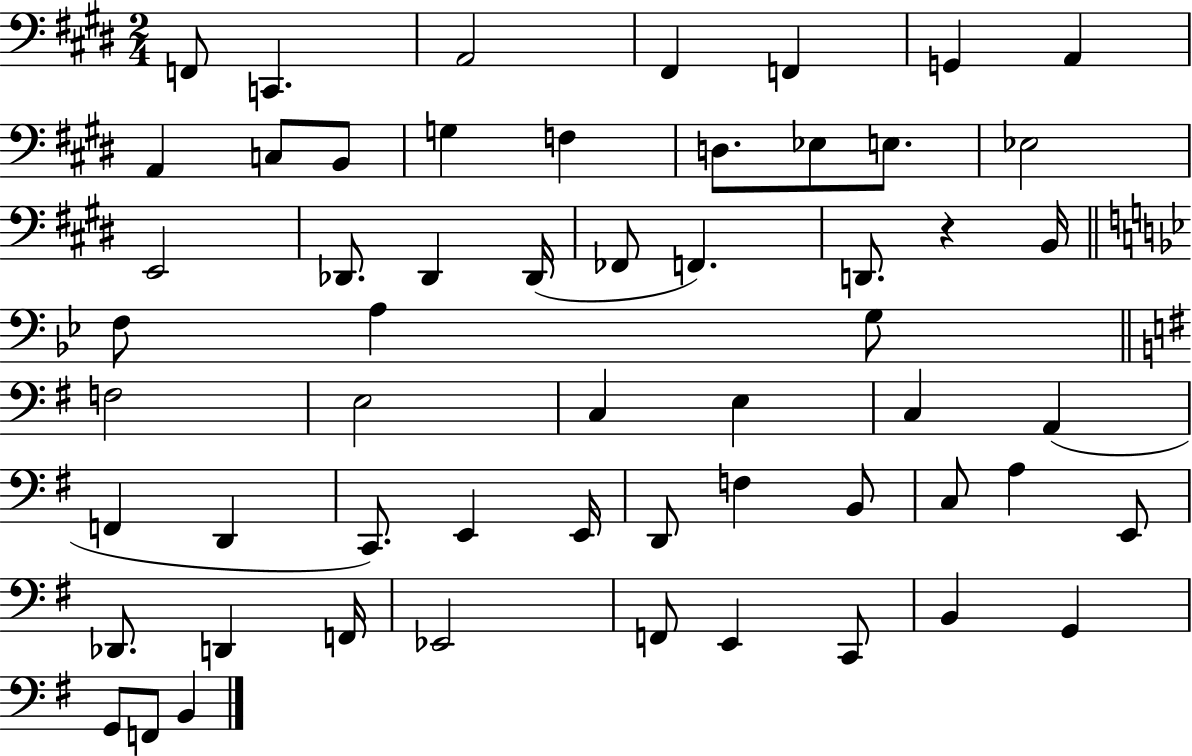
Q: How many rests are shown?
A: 1